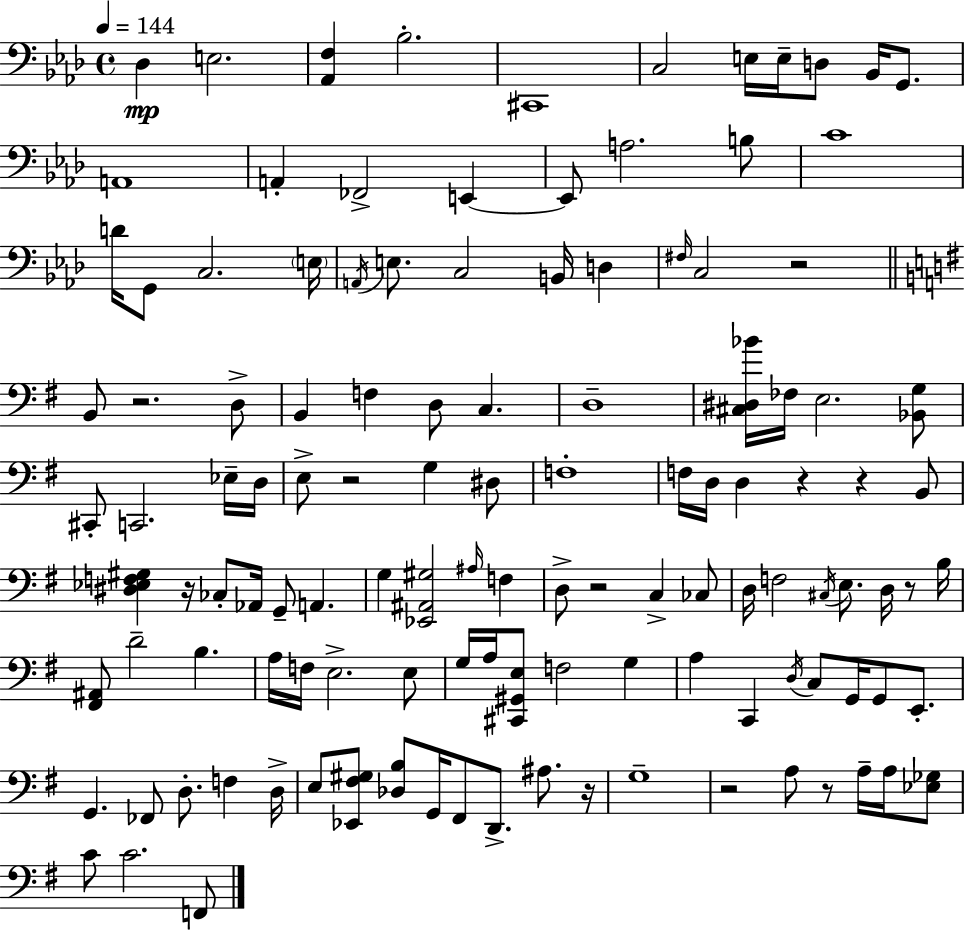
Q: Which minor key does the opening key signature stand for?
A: F minor